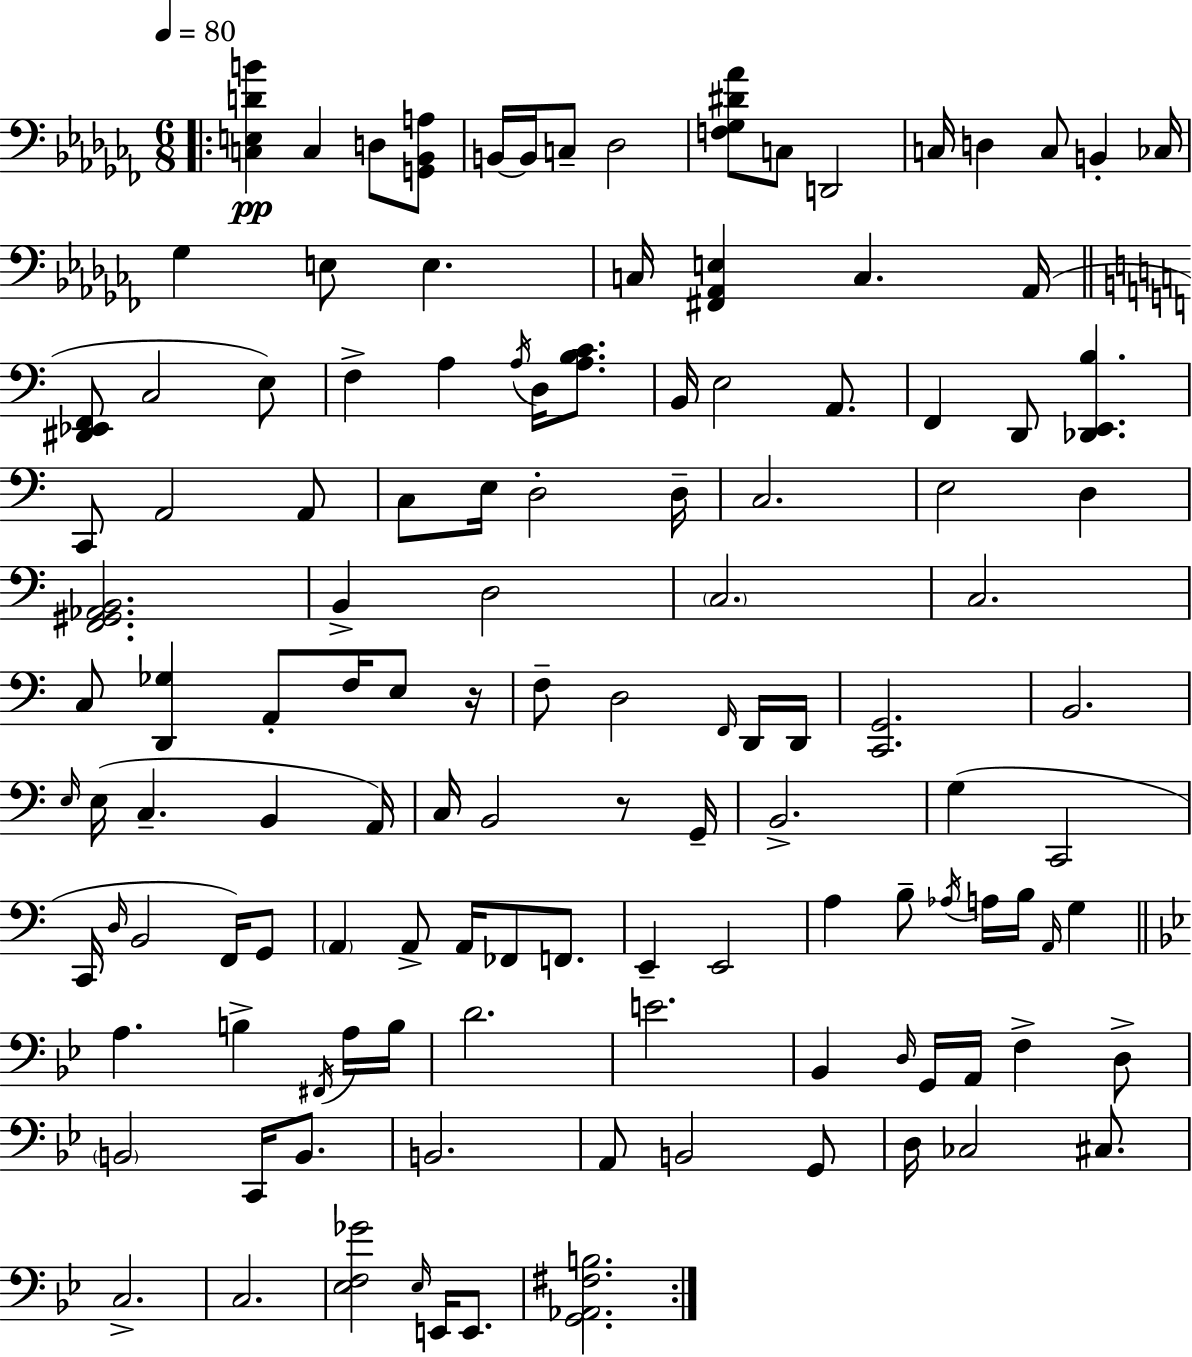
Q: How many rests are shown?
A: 2